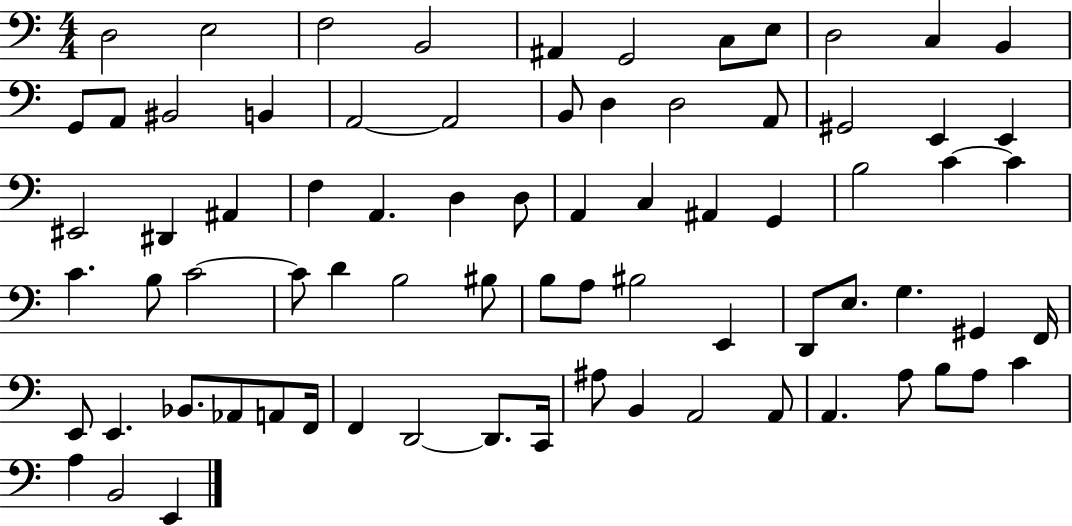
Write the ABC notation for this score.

X:1
T:
M:4/4
L:1/8
K:C clef=bass
D,4 E,4 | F,4 B,,4 | ^A,,2 G,,4 C, E, | D,4 C,2 B,,2 |
G,, A,, ^B,,4 =B,,2 | A,,4- A,,4 | B,, D,2 D,4 A,, | ^G,,4 E,,2 E,,2 |
^E,,4 ^D,,2 ^A,,2 | F,2 A,,3 D,2 D, | A,,2 C,2 ^A,,2 G,,2 | B,4 C2- C2 |
C3 B, C4- | C D2 B,4 ^B, | B, A, ^B,4 E,,2 | D,, E,3/2 G,3 ^G,,2 F,,/2 |
E,, E,,3 _B,,3/2 _A,, =A,, F,,/2 | F,,2 D,,4- D,,3/2 C,,/2 | ^A, B,,2 =A,,4 =A,, | A,,3 A, B, A, C2 |
A,2 B,,4 E,,2 |]